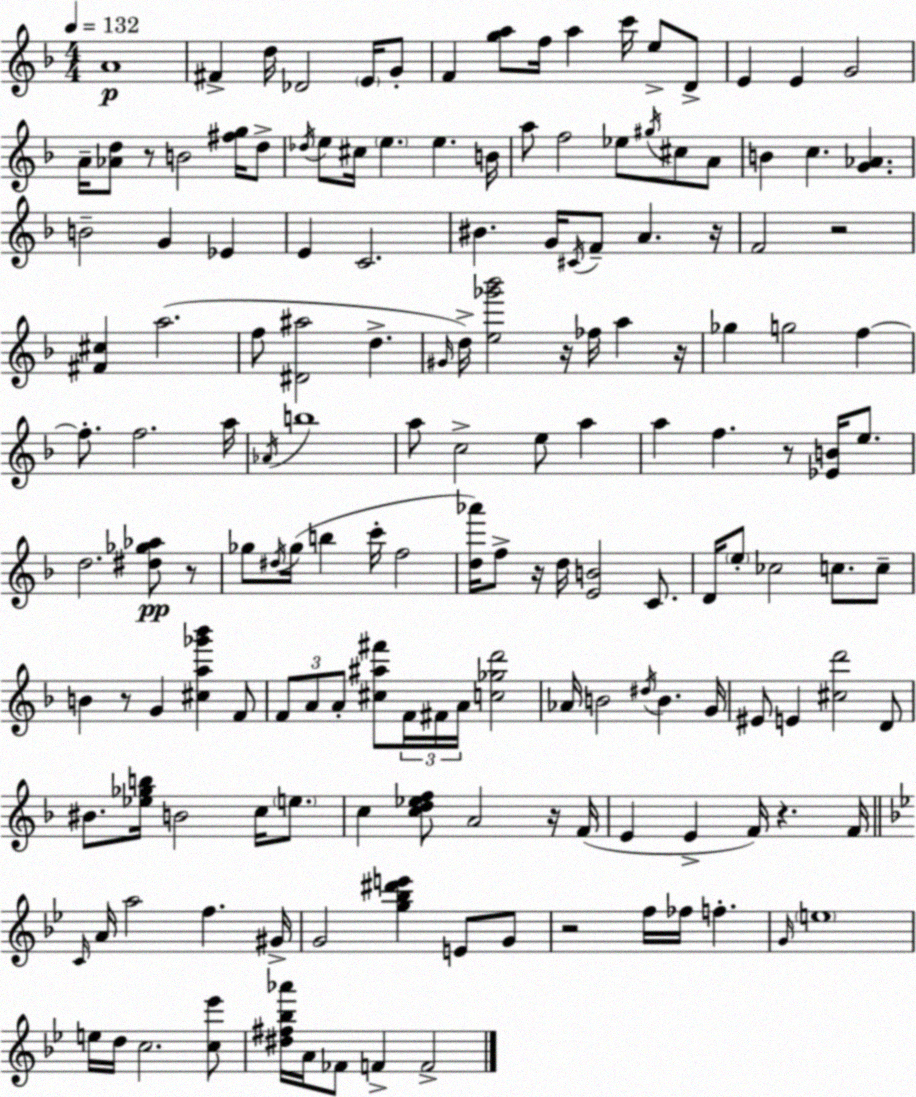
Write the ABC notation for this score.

X:1
T:
M:4/4
L:1/8
Q:1/4=132
K:F
!p!A8 | !accent!^F2 d/2 _D4 E/2 .G | F2 [ga] f/2 a2 c'/2 !accent!e !accent!D | E2 E2 G4 |
!tenuto!A/2 [_Ad] z =B4 [^fg]/2 !accent!d | {/_d/2} e ^c/2 e3 e3 =B/2 | a f4 _e {/^g/2} ^c A | =B2 c3 [G_A]3 |
!tenuto!=B4 G2 _E2 | E2 C6 | ^B3 G/2 {/^C/2} !tenuto!F A3 z/2 | F4 z4 |
[^F^c]2 (a6 | f [^D^a]4 !accent!=d3 | {^G/2} !accent!d/2) [e_g'b']4 z/2 _f/2 a2 z/2 | _g2 =g4 f2- |
.f3/2 f6 a/2 | {/_A/2} =b8 | a !accent!c4 e a2 | a2 f3 z [_E=B]/2 =e3/2 |
d6 !pp![^d_g_a] z | _g {/^d/2} (_g/2 =b2 .c'/2 f4 | [d_a']/2) !accent!f z/2 d/2 [E=B]4 C3/2 | D/2 .e _c4 =c3/2 !tenuto!=c |
=B2 z G2 [^ca_g'_b']2 F | (3F A .A [^c^a^f'] (3=F/2 ^F/2 =A/2 [=c_gd']4 | _A/2 =B4 {/^d/2} =B3 G/2 | ^E =E2 [^cd']4 D |
^B3/2 [_e_g=b]/2 =B4 c/2 =e3/2 | c2 [cd_ef] A4 z/2 (F/2 | E2 !accent!E2 F/2) z3 F/2 ||
K:Gm
{C/2} A/2 a4 f3 !accent!^G/2 | G4 [gb^d'=e']2 =E G | z4 f/2 _f/2 .=f3 | {G/2} =e8 |
=e/2 d/2 c6 [c_e'] | [^d^fb_a']/2 =A/2 _F !accent!=F2 !accent!=F4 |]